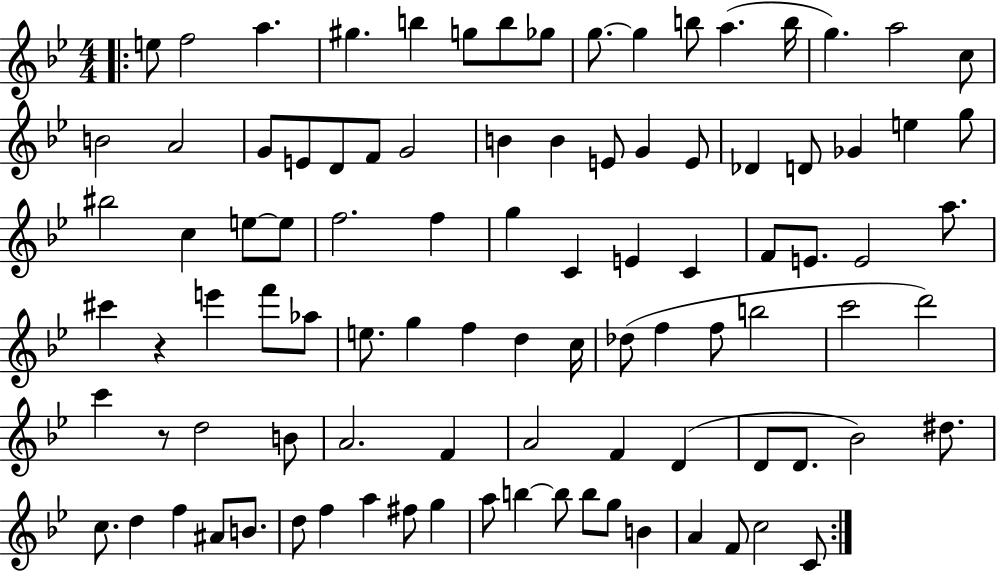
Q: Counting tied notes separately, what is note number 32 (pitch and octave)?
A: E5